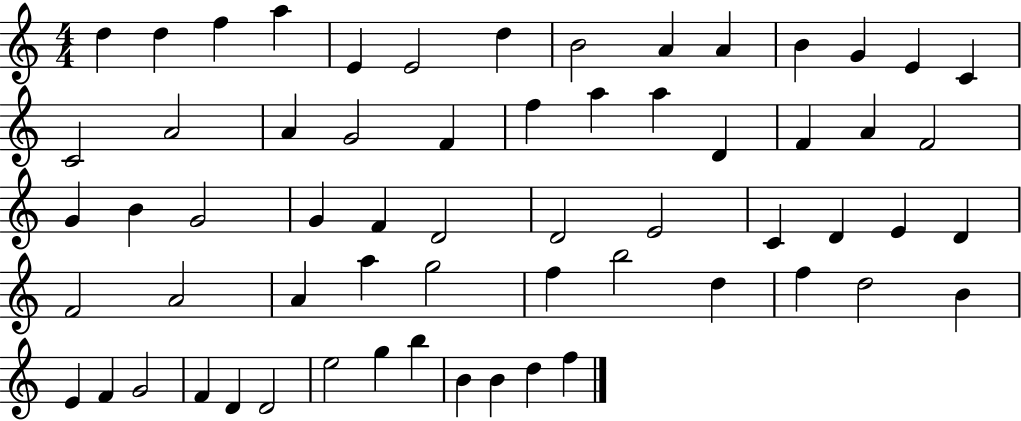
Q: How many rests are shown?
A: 0